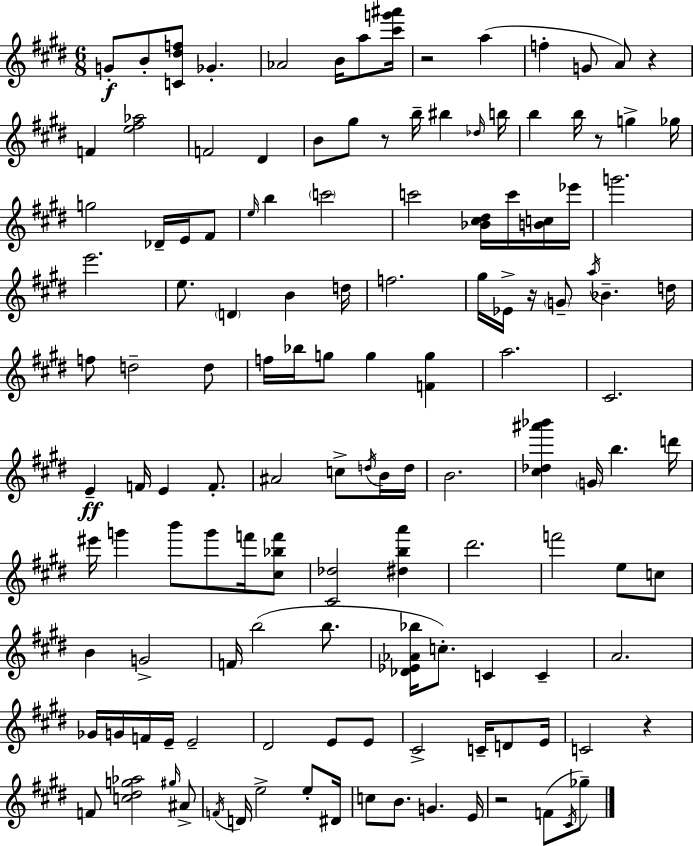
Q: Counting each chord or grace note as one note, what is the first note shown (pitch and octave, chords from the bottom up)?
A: G4